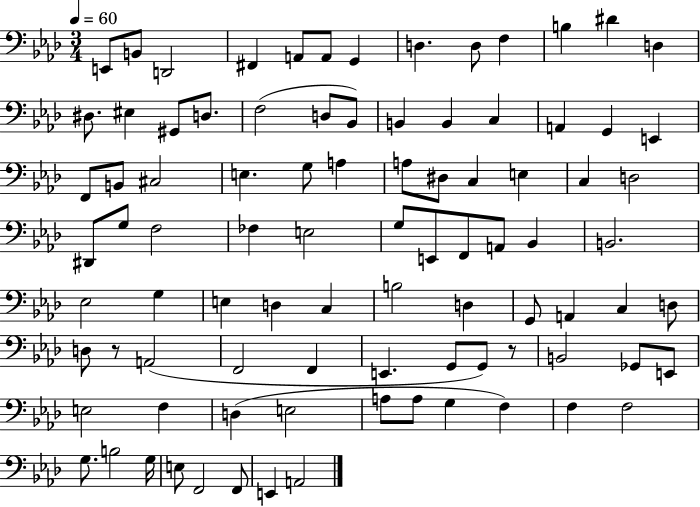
E2/e B2/e D2/h F#2/q A2/e A2/e G2/q D3/q. D3/e F3/q B3/q D#4/q D3/q D#3/e. E#3/q G#2/e D3/e. F3/h D3/e Bb2/e B2/q B2/q C3/q A2/q G2/q E2/q F2/e B2/e C#3/h E3/q. G3/e A3/q A3/e D#3/e C3/q E3/q C3/q D3/h D#2/e G3/e F3/h Fb3/q E3/h G3/e E2/e F2/e A2/e Bb2/q B2/h. Eb3/h G3/q E3/q D3/q C3/q B3/h D3/q G2/e A2/q C3/q D3/e D3/e R/e A2/h F2/h F2/q E2/q. G2/e G2/e R/e B2/h Gb2/e E2/e E3/h F3/q D3/q E3/h A3/e A3/e G3/q F3/q F3/q F3/h G3/e. B3/h G3/s E3/e F2/h F2/e E2/q A2/h